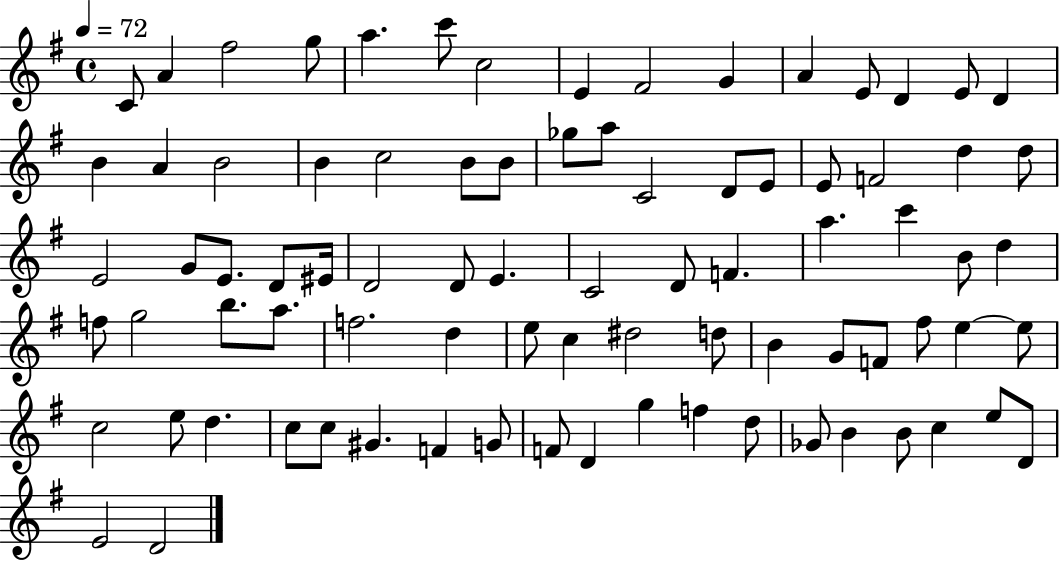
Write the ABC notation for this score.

X:1
T:
M:C
L:1/8
Q:1/4=72
K:G
C A2 f4 g | a3 c' c4 | E2 F4 G2 | A2 E D2 E D2 |
B2 A2 B4 | B2 c4 B B | _g a C4 D E | E =F4 d2 d |
E4 G E3/2 D ^E/2 | D4 D E3 | C4 D =F3 | a3 c'2 B d2 |
=f g4 b3/2 a3/2 | =f6 d2 | e c2 ^d4 =d | B2 G =F ^f e2- e |
c4 e d3 | c c ^G3 =F2 =G | =F D2 g2 =f2 d | _G B2 B c2 e D |
E4 D4 |]